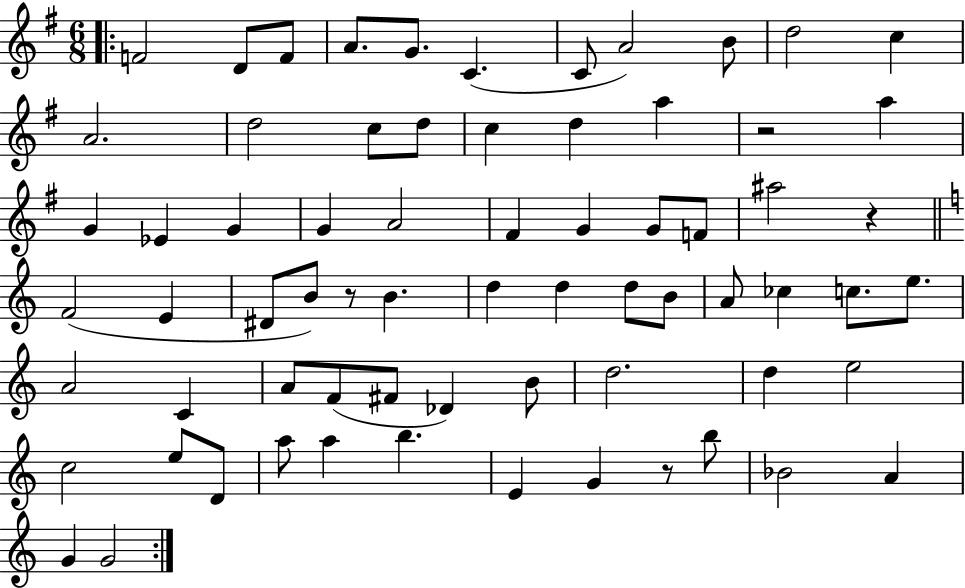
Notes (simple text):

F4/h D4/e F4/e A4/e. G4/e. C4/q. C4/e A4/h B4/e D5/h C5/q A4/h. D5/h C5/e D5/e C5/q D5/q A5/q R/h A5/q G4/q Eb4/q G4/q G4/q A4/h F#4/q G4/q G4/e F4/e A#5/h R/q F4/h E4/q D#4/e B4/e R/e B4/q. D5/q D5/q D5/e B4/e A4/e Cb5/q C5/e. E5/e. A4/h C4/q A4/e F4/e F#4/e Db4/q B4/e D5/h. D5/q E5/h C5/h E5/e D4/e A5/e A5/q B5/q. E4/q G4/q R/e B5/e Bb4/h A4/q G4/q G4/h